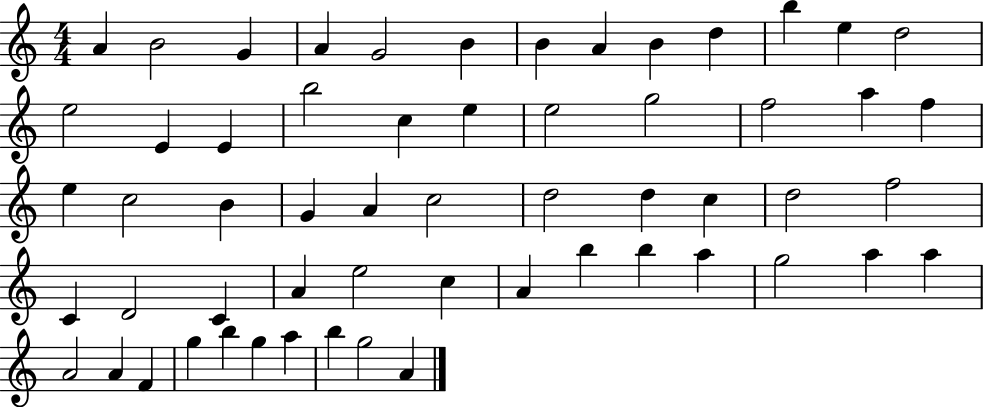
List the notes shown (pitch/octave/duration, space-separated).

A4/q B4/h G4/q A4/q G4/h B4/q B4/q A4/q B4/q D5/q B5/q E5/q D5/h E5/h E4/q E4/q B5/h C5/q E5/q E5/h G5/h F5/h A5/q F5/q E5/q C5/h B4/q G4/q A4/q C5/h D5/h D5/q C5/q D5/h F5/h C4/q D4/h C4/q A4/q E5/h C5/q A4/q B5/q B5/q A5/q G5/h A5/q A5/q A4/h A4/q F4/q G5/q B5/q G5/q A5/q B5/q G5/h A4/q